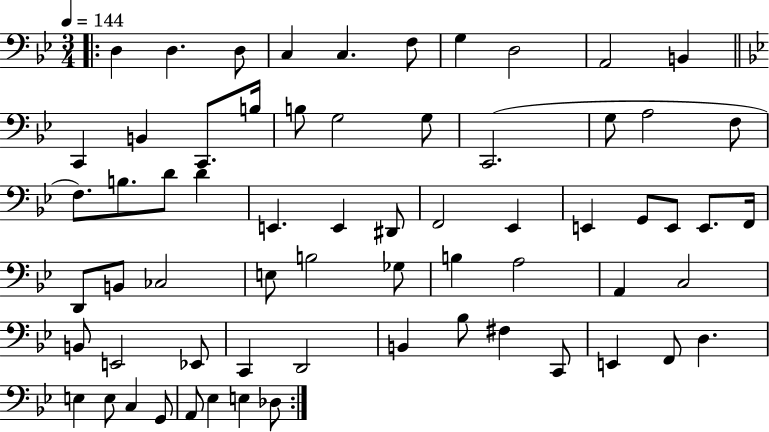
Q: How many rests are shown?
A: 0